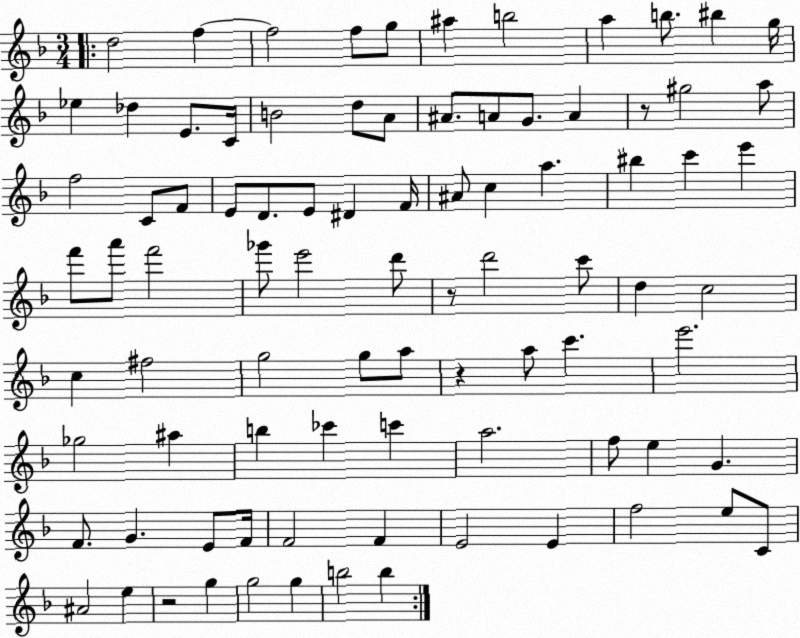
X:1
T:
M:3/4
L:1/8
K:F
|: d4 f2- | f4 f g | ^a2 =b4 | a2 =b3/2 ^b2 g/2 |
_e2 _d2 =E3/2 C/2 | =B4 d A | ^A3/2 =A G3/2 =A2 | z ^g4 a |
f4 C F | E D3/2 E ^D2 F/2 | ^A c2 =a3 | ^b2 c'2 e'2 |
f' a' f'4 | _g' e'4 d' | z d'4 c' | d2 c4 |
c2 ^f4 | g4 g a | z2 a c'3 | e'6 |
_g4 ^a2 | =b2 _c'2 =c'2 | a6 | f e2 G3 |
F3/2 G3 E F/2 | F4 F2 | E4 E2 | f4 e C |
^A4 e2 | z4 g2 | g4 g2 | =b4 =b2 :|